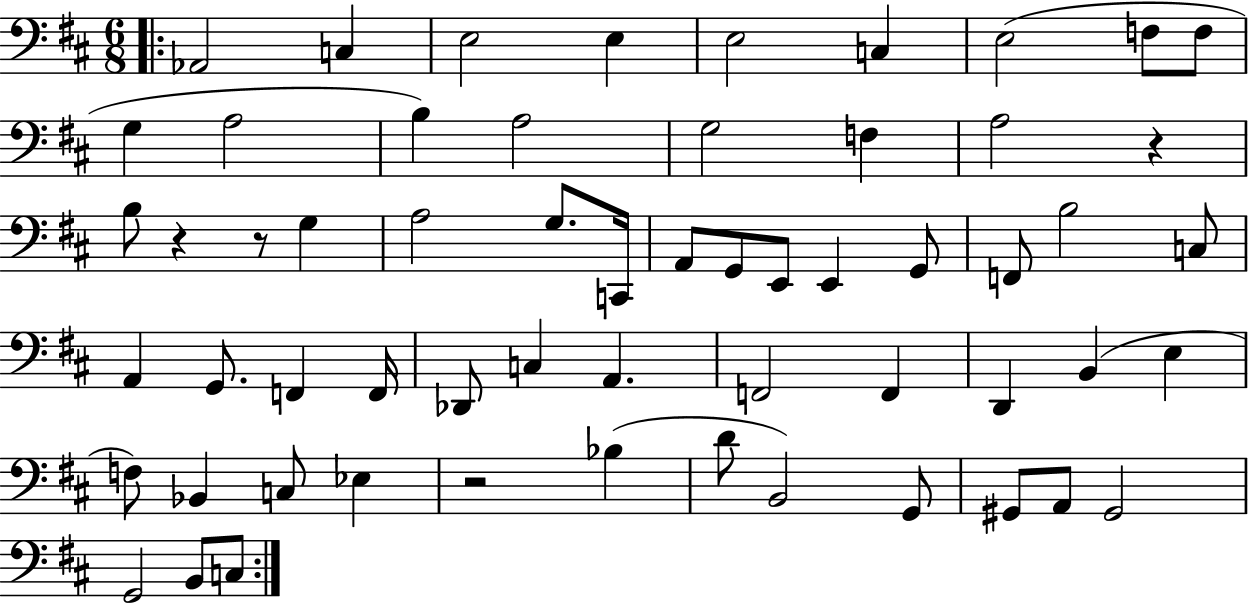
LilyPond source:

{
  \clef bass
  \numericTimeSignature
  \time 6/8
  \key d \major
  \repeat volta 2 { \bar ".|:" aes,2 c4 | e2 e4 | e2 c4 | e2( f8 f8 | \break g4 a2 | b4) a2 | g2 f4 | a2 r4 | \break b8 r4 r8 g4 | a2 g8. c,16 | a,8 g,8 e,8 e,4 g,8 | f,8 b2 c8 | \break a,4 g,8. f,4 f,16 | des,8 c4 a,4. | f,2 f,4 | d,4 b,4( e4 | \break f8) bes,4 c8 ees4 | r2 bes4( | d'8 b,2) g,8 | gis,8 a,8 gis,2 | \break g,2 b,8 c8 | }
}